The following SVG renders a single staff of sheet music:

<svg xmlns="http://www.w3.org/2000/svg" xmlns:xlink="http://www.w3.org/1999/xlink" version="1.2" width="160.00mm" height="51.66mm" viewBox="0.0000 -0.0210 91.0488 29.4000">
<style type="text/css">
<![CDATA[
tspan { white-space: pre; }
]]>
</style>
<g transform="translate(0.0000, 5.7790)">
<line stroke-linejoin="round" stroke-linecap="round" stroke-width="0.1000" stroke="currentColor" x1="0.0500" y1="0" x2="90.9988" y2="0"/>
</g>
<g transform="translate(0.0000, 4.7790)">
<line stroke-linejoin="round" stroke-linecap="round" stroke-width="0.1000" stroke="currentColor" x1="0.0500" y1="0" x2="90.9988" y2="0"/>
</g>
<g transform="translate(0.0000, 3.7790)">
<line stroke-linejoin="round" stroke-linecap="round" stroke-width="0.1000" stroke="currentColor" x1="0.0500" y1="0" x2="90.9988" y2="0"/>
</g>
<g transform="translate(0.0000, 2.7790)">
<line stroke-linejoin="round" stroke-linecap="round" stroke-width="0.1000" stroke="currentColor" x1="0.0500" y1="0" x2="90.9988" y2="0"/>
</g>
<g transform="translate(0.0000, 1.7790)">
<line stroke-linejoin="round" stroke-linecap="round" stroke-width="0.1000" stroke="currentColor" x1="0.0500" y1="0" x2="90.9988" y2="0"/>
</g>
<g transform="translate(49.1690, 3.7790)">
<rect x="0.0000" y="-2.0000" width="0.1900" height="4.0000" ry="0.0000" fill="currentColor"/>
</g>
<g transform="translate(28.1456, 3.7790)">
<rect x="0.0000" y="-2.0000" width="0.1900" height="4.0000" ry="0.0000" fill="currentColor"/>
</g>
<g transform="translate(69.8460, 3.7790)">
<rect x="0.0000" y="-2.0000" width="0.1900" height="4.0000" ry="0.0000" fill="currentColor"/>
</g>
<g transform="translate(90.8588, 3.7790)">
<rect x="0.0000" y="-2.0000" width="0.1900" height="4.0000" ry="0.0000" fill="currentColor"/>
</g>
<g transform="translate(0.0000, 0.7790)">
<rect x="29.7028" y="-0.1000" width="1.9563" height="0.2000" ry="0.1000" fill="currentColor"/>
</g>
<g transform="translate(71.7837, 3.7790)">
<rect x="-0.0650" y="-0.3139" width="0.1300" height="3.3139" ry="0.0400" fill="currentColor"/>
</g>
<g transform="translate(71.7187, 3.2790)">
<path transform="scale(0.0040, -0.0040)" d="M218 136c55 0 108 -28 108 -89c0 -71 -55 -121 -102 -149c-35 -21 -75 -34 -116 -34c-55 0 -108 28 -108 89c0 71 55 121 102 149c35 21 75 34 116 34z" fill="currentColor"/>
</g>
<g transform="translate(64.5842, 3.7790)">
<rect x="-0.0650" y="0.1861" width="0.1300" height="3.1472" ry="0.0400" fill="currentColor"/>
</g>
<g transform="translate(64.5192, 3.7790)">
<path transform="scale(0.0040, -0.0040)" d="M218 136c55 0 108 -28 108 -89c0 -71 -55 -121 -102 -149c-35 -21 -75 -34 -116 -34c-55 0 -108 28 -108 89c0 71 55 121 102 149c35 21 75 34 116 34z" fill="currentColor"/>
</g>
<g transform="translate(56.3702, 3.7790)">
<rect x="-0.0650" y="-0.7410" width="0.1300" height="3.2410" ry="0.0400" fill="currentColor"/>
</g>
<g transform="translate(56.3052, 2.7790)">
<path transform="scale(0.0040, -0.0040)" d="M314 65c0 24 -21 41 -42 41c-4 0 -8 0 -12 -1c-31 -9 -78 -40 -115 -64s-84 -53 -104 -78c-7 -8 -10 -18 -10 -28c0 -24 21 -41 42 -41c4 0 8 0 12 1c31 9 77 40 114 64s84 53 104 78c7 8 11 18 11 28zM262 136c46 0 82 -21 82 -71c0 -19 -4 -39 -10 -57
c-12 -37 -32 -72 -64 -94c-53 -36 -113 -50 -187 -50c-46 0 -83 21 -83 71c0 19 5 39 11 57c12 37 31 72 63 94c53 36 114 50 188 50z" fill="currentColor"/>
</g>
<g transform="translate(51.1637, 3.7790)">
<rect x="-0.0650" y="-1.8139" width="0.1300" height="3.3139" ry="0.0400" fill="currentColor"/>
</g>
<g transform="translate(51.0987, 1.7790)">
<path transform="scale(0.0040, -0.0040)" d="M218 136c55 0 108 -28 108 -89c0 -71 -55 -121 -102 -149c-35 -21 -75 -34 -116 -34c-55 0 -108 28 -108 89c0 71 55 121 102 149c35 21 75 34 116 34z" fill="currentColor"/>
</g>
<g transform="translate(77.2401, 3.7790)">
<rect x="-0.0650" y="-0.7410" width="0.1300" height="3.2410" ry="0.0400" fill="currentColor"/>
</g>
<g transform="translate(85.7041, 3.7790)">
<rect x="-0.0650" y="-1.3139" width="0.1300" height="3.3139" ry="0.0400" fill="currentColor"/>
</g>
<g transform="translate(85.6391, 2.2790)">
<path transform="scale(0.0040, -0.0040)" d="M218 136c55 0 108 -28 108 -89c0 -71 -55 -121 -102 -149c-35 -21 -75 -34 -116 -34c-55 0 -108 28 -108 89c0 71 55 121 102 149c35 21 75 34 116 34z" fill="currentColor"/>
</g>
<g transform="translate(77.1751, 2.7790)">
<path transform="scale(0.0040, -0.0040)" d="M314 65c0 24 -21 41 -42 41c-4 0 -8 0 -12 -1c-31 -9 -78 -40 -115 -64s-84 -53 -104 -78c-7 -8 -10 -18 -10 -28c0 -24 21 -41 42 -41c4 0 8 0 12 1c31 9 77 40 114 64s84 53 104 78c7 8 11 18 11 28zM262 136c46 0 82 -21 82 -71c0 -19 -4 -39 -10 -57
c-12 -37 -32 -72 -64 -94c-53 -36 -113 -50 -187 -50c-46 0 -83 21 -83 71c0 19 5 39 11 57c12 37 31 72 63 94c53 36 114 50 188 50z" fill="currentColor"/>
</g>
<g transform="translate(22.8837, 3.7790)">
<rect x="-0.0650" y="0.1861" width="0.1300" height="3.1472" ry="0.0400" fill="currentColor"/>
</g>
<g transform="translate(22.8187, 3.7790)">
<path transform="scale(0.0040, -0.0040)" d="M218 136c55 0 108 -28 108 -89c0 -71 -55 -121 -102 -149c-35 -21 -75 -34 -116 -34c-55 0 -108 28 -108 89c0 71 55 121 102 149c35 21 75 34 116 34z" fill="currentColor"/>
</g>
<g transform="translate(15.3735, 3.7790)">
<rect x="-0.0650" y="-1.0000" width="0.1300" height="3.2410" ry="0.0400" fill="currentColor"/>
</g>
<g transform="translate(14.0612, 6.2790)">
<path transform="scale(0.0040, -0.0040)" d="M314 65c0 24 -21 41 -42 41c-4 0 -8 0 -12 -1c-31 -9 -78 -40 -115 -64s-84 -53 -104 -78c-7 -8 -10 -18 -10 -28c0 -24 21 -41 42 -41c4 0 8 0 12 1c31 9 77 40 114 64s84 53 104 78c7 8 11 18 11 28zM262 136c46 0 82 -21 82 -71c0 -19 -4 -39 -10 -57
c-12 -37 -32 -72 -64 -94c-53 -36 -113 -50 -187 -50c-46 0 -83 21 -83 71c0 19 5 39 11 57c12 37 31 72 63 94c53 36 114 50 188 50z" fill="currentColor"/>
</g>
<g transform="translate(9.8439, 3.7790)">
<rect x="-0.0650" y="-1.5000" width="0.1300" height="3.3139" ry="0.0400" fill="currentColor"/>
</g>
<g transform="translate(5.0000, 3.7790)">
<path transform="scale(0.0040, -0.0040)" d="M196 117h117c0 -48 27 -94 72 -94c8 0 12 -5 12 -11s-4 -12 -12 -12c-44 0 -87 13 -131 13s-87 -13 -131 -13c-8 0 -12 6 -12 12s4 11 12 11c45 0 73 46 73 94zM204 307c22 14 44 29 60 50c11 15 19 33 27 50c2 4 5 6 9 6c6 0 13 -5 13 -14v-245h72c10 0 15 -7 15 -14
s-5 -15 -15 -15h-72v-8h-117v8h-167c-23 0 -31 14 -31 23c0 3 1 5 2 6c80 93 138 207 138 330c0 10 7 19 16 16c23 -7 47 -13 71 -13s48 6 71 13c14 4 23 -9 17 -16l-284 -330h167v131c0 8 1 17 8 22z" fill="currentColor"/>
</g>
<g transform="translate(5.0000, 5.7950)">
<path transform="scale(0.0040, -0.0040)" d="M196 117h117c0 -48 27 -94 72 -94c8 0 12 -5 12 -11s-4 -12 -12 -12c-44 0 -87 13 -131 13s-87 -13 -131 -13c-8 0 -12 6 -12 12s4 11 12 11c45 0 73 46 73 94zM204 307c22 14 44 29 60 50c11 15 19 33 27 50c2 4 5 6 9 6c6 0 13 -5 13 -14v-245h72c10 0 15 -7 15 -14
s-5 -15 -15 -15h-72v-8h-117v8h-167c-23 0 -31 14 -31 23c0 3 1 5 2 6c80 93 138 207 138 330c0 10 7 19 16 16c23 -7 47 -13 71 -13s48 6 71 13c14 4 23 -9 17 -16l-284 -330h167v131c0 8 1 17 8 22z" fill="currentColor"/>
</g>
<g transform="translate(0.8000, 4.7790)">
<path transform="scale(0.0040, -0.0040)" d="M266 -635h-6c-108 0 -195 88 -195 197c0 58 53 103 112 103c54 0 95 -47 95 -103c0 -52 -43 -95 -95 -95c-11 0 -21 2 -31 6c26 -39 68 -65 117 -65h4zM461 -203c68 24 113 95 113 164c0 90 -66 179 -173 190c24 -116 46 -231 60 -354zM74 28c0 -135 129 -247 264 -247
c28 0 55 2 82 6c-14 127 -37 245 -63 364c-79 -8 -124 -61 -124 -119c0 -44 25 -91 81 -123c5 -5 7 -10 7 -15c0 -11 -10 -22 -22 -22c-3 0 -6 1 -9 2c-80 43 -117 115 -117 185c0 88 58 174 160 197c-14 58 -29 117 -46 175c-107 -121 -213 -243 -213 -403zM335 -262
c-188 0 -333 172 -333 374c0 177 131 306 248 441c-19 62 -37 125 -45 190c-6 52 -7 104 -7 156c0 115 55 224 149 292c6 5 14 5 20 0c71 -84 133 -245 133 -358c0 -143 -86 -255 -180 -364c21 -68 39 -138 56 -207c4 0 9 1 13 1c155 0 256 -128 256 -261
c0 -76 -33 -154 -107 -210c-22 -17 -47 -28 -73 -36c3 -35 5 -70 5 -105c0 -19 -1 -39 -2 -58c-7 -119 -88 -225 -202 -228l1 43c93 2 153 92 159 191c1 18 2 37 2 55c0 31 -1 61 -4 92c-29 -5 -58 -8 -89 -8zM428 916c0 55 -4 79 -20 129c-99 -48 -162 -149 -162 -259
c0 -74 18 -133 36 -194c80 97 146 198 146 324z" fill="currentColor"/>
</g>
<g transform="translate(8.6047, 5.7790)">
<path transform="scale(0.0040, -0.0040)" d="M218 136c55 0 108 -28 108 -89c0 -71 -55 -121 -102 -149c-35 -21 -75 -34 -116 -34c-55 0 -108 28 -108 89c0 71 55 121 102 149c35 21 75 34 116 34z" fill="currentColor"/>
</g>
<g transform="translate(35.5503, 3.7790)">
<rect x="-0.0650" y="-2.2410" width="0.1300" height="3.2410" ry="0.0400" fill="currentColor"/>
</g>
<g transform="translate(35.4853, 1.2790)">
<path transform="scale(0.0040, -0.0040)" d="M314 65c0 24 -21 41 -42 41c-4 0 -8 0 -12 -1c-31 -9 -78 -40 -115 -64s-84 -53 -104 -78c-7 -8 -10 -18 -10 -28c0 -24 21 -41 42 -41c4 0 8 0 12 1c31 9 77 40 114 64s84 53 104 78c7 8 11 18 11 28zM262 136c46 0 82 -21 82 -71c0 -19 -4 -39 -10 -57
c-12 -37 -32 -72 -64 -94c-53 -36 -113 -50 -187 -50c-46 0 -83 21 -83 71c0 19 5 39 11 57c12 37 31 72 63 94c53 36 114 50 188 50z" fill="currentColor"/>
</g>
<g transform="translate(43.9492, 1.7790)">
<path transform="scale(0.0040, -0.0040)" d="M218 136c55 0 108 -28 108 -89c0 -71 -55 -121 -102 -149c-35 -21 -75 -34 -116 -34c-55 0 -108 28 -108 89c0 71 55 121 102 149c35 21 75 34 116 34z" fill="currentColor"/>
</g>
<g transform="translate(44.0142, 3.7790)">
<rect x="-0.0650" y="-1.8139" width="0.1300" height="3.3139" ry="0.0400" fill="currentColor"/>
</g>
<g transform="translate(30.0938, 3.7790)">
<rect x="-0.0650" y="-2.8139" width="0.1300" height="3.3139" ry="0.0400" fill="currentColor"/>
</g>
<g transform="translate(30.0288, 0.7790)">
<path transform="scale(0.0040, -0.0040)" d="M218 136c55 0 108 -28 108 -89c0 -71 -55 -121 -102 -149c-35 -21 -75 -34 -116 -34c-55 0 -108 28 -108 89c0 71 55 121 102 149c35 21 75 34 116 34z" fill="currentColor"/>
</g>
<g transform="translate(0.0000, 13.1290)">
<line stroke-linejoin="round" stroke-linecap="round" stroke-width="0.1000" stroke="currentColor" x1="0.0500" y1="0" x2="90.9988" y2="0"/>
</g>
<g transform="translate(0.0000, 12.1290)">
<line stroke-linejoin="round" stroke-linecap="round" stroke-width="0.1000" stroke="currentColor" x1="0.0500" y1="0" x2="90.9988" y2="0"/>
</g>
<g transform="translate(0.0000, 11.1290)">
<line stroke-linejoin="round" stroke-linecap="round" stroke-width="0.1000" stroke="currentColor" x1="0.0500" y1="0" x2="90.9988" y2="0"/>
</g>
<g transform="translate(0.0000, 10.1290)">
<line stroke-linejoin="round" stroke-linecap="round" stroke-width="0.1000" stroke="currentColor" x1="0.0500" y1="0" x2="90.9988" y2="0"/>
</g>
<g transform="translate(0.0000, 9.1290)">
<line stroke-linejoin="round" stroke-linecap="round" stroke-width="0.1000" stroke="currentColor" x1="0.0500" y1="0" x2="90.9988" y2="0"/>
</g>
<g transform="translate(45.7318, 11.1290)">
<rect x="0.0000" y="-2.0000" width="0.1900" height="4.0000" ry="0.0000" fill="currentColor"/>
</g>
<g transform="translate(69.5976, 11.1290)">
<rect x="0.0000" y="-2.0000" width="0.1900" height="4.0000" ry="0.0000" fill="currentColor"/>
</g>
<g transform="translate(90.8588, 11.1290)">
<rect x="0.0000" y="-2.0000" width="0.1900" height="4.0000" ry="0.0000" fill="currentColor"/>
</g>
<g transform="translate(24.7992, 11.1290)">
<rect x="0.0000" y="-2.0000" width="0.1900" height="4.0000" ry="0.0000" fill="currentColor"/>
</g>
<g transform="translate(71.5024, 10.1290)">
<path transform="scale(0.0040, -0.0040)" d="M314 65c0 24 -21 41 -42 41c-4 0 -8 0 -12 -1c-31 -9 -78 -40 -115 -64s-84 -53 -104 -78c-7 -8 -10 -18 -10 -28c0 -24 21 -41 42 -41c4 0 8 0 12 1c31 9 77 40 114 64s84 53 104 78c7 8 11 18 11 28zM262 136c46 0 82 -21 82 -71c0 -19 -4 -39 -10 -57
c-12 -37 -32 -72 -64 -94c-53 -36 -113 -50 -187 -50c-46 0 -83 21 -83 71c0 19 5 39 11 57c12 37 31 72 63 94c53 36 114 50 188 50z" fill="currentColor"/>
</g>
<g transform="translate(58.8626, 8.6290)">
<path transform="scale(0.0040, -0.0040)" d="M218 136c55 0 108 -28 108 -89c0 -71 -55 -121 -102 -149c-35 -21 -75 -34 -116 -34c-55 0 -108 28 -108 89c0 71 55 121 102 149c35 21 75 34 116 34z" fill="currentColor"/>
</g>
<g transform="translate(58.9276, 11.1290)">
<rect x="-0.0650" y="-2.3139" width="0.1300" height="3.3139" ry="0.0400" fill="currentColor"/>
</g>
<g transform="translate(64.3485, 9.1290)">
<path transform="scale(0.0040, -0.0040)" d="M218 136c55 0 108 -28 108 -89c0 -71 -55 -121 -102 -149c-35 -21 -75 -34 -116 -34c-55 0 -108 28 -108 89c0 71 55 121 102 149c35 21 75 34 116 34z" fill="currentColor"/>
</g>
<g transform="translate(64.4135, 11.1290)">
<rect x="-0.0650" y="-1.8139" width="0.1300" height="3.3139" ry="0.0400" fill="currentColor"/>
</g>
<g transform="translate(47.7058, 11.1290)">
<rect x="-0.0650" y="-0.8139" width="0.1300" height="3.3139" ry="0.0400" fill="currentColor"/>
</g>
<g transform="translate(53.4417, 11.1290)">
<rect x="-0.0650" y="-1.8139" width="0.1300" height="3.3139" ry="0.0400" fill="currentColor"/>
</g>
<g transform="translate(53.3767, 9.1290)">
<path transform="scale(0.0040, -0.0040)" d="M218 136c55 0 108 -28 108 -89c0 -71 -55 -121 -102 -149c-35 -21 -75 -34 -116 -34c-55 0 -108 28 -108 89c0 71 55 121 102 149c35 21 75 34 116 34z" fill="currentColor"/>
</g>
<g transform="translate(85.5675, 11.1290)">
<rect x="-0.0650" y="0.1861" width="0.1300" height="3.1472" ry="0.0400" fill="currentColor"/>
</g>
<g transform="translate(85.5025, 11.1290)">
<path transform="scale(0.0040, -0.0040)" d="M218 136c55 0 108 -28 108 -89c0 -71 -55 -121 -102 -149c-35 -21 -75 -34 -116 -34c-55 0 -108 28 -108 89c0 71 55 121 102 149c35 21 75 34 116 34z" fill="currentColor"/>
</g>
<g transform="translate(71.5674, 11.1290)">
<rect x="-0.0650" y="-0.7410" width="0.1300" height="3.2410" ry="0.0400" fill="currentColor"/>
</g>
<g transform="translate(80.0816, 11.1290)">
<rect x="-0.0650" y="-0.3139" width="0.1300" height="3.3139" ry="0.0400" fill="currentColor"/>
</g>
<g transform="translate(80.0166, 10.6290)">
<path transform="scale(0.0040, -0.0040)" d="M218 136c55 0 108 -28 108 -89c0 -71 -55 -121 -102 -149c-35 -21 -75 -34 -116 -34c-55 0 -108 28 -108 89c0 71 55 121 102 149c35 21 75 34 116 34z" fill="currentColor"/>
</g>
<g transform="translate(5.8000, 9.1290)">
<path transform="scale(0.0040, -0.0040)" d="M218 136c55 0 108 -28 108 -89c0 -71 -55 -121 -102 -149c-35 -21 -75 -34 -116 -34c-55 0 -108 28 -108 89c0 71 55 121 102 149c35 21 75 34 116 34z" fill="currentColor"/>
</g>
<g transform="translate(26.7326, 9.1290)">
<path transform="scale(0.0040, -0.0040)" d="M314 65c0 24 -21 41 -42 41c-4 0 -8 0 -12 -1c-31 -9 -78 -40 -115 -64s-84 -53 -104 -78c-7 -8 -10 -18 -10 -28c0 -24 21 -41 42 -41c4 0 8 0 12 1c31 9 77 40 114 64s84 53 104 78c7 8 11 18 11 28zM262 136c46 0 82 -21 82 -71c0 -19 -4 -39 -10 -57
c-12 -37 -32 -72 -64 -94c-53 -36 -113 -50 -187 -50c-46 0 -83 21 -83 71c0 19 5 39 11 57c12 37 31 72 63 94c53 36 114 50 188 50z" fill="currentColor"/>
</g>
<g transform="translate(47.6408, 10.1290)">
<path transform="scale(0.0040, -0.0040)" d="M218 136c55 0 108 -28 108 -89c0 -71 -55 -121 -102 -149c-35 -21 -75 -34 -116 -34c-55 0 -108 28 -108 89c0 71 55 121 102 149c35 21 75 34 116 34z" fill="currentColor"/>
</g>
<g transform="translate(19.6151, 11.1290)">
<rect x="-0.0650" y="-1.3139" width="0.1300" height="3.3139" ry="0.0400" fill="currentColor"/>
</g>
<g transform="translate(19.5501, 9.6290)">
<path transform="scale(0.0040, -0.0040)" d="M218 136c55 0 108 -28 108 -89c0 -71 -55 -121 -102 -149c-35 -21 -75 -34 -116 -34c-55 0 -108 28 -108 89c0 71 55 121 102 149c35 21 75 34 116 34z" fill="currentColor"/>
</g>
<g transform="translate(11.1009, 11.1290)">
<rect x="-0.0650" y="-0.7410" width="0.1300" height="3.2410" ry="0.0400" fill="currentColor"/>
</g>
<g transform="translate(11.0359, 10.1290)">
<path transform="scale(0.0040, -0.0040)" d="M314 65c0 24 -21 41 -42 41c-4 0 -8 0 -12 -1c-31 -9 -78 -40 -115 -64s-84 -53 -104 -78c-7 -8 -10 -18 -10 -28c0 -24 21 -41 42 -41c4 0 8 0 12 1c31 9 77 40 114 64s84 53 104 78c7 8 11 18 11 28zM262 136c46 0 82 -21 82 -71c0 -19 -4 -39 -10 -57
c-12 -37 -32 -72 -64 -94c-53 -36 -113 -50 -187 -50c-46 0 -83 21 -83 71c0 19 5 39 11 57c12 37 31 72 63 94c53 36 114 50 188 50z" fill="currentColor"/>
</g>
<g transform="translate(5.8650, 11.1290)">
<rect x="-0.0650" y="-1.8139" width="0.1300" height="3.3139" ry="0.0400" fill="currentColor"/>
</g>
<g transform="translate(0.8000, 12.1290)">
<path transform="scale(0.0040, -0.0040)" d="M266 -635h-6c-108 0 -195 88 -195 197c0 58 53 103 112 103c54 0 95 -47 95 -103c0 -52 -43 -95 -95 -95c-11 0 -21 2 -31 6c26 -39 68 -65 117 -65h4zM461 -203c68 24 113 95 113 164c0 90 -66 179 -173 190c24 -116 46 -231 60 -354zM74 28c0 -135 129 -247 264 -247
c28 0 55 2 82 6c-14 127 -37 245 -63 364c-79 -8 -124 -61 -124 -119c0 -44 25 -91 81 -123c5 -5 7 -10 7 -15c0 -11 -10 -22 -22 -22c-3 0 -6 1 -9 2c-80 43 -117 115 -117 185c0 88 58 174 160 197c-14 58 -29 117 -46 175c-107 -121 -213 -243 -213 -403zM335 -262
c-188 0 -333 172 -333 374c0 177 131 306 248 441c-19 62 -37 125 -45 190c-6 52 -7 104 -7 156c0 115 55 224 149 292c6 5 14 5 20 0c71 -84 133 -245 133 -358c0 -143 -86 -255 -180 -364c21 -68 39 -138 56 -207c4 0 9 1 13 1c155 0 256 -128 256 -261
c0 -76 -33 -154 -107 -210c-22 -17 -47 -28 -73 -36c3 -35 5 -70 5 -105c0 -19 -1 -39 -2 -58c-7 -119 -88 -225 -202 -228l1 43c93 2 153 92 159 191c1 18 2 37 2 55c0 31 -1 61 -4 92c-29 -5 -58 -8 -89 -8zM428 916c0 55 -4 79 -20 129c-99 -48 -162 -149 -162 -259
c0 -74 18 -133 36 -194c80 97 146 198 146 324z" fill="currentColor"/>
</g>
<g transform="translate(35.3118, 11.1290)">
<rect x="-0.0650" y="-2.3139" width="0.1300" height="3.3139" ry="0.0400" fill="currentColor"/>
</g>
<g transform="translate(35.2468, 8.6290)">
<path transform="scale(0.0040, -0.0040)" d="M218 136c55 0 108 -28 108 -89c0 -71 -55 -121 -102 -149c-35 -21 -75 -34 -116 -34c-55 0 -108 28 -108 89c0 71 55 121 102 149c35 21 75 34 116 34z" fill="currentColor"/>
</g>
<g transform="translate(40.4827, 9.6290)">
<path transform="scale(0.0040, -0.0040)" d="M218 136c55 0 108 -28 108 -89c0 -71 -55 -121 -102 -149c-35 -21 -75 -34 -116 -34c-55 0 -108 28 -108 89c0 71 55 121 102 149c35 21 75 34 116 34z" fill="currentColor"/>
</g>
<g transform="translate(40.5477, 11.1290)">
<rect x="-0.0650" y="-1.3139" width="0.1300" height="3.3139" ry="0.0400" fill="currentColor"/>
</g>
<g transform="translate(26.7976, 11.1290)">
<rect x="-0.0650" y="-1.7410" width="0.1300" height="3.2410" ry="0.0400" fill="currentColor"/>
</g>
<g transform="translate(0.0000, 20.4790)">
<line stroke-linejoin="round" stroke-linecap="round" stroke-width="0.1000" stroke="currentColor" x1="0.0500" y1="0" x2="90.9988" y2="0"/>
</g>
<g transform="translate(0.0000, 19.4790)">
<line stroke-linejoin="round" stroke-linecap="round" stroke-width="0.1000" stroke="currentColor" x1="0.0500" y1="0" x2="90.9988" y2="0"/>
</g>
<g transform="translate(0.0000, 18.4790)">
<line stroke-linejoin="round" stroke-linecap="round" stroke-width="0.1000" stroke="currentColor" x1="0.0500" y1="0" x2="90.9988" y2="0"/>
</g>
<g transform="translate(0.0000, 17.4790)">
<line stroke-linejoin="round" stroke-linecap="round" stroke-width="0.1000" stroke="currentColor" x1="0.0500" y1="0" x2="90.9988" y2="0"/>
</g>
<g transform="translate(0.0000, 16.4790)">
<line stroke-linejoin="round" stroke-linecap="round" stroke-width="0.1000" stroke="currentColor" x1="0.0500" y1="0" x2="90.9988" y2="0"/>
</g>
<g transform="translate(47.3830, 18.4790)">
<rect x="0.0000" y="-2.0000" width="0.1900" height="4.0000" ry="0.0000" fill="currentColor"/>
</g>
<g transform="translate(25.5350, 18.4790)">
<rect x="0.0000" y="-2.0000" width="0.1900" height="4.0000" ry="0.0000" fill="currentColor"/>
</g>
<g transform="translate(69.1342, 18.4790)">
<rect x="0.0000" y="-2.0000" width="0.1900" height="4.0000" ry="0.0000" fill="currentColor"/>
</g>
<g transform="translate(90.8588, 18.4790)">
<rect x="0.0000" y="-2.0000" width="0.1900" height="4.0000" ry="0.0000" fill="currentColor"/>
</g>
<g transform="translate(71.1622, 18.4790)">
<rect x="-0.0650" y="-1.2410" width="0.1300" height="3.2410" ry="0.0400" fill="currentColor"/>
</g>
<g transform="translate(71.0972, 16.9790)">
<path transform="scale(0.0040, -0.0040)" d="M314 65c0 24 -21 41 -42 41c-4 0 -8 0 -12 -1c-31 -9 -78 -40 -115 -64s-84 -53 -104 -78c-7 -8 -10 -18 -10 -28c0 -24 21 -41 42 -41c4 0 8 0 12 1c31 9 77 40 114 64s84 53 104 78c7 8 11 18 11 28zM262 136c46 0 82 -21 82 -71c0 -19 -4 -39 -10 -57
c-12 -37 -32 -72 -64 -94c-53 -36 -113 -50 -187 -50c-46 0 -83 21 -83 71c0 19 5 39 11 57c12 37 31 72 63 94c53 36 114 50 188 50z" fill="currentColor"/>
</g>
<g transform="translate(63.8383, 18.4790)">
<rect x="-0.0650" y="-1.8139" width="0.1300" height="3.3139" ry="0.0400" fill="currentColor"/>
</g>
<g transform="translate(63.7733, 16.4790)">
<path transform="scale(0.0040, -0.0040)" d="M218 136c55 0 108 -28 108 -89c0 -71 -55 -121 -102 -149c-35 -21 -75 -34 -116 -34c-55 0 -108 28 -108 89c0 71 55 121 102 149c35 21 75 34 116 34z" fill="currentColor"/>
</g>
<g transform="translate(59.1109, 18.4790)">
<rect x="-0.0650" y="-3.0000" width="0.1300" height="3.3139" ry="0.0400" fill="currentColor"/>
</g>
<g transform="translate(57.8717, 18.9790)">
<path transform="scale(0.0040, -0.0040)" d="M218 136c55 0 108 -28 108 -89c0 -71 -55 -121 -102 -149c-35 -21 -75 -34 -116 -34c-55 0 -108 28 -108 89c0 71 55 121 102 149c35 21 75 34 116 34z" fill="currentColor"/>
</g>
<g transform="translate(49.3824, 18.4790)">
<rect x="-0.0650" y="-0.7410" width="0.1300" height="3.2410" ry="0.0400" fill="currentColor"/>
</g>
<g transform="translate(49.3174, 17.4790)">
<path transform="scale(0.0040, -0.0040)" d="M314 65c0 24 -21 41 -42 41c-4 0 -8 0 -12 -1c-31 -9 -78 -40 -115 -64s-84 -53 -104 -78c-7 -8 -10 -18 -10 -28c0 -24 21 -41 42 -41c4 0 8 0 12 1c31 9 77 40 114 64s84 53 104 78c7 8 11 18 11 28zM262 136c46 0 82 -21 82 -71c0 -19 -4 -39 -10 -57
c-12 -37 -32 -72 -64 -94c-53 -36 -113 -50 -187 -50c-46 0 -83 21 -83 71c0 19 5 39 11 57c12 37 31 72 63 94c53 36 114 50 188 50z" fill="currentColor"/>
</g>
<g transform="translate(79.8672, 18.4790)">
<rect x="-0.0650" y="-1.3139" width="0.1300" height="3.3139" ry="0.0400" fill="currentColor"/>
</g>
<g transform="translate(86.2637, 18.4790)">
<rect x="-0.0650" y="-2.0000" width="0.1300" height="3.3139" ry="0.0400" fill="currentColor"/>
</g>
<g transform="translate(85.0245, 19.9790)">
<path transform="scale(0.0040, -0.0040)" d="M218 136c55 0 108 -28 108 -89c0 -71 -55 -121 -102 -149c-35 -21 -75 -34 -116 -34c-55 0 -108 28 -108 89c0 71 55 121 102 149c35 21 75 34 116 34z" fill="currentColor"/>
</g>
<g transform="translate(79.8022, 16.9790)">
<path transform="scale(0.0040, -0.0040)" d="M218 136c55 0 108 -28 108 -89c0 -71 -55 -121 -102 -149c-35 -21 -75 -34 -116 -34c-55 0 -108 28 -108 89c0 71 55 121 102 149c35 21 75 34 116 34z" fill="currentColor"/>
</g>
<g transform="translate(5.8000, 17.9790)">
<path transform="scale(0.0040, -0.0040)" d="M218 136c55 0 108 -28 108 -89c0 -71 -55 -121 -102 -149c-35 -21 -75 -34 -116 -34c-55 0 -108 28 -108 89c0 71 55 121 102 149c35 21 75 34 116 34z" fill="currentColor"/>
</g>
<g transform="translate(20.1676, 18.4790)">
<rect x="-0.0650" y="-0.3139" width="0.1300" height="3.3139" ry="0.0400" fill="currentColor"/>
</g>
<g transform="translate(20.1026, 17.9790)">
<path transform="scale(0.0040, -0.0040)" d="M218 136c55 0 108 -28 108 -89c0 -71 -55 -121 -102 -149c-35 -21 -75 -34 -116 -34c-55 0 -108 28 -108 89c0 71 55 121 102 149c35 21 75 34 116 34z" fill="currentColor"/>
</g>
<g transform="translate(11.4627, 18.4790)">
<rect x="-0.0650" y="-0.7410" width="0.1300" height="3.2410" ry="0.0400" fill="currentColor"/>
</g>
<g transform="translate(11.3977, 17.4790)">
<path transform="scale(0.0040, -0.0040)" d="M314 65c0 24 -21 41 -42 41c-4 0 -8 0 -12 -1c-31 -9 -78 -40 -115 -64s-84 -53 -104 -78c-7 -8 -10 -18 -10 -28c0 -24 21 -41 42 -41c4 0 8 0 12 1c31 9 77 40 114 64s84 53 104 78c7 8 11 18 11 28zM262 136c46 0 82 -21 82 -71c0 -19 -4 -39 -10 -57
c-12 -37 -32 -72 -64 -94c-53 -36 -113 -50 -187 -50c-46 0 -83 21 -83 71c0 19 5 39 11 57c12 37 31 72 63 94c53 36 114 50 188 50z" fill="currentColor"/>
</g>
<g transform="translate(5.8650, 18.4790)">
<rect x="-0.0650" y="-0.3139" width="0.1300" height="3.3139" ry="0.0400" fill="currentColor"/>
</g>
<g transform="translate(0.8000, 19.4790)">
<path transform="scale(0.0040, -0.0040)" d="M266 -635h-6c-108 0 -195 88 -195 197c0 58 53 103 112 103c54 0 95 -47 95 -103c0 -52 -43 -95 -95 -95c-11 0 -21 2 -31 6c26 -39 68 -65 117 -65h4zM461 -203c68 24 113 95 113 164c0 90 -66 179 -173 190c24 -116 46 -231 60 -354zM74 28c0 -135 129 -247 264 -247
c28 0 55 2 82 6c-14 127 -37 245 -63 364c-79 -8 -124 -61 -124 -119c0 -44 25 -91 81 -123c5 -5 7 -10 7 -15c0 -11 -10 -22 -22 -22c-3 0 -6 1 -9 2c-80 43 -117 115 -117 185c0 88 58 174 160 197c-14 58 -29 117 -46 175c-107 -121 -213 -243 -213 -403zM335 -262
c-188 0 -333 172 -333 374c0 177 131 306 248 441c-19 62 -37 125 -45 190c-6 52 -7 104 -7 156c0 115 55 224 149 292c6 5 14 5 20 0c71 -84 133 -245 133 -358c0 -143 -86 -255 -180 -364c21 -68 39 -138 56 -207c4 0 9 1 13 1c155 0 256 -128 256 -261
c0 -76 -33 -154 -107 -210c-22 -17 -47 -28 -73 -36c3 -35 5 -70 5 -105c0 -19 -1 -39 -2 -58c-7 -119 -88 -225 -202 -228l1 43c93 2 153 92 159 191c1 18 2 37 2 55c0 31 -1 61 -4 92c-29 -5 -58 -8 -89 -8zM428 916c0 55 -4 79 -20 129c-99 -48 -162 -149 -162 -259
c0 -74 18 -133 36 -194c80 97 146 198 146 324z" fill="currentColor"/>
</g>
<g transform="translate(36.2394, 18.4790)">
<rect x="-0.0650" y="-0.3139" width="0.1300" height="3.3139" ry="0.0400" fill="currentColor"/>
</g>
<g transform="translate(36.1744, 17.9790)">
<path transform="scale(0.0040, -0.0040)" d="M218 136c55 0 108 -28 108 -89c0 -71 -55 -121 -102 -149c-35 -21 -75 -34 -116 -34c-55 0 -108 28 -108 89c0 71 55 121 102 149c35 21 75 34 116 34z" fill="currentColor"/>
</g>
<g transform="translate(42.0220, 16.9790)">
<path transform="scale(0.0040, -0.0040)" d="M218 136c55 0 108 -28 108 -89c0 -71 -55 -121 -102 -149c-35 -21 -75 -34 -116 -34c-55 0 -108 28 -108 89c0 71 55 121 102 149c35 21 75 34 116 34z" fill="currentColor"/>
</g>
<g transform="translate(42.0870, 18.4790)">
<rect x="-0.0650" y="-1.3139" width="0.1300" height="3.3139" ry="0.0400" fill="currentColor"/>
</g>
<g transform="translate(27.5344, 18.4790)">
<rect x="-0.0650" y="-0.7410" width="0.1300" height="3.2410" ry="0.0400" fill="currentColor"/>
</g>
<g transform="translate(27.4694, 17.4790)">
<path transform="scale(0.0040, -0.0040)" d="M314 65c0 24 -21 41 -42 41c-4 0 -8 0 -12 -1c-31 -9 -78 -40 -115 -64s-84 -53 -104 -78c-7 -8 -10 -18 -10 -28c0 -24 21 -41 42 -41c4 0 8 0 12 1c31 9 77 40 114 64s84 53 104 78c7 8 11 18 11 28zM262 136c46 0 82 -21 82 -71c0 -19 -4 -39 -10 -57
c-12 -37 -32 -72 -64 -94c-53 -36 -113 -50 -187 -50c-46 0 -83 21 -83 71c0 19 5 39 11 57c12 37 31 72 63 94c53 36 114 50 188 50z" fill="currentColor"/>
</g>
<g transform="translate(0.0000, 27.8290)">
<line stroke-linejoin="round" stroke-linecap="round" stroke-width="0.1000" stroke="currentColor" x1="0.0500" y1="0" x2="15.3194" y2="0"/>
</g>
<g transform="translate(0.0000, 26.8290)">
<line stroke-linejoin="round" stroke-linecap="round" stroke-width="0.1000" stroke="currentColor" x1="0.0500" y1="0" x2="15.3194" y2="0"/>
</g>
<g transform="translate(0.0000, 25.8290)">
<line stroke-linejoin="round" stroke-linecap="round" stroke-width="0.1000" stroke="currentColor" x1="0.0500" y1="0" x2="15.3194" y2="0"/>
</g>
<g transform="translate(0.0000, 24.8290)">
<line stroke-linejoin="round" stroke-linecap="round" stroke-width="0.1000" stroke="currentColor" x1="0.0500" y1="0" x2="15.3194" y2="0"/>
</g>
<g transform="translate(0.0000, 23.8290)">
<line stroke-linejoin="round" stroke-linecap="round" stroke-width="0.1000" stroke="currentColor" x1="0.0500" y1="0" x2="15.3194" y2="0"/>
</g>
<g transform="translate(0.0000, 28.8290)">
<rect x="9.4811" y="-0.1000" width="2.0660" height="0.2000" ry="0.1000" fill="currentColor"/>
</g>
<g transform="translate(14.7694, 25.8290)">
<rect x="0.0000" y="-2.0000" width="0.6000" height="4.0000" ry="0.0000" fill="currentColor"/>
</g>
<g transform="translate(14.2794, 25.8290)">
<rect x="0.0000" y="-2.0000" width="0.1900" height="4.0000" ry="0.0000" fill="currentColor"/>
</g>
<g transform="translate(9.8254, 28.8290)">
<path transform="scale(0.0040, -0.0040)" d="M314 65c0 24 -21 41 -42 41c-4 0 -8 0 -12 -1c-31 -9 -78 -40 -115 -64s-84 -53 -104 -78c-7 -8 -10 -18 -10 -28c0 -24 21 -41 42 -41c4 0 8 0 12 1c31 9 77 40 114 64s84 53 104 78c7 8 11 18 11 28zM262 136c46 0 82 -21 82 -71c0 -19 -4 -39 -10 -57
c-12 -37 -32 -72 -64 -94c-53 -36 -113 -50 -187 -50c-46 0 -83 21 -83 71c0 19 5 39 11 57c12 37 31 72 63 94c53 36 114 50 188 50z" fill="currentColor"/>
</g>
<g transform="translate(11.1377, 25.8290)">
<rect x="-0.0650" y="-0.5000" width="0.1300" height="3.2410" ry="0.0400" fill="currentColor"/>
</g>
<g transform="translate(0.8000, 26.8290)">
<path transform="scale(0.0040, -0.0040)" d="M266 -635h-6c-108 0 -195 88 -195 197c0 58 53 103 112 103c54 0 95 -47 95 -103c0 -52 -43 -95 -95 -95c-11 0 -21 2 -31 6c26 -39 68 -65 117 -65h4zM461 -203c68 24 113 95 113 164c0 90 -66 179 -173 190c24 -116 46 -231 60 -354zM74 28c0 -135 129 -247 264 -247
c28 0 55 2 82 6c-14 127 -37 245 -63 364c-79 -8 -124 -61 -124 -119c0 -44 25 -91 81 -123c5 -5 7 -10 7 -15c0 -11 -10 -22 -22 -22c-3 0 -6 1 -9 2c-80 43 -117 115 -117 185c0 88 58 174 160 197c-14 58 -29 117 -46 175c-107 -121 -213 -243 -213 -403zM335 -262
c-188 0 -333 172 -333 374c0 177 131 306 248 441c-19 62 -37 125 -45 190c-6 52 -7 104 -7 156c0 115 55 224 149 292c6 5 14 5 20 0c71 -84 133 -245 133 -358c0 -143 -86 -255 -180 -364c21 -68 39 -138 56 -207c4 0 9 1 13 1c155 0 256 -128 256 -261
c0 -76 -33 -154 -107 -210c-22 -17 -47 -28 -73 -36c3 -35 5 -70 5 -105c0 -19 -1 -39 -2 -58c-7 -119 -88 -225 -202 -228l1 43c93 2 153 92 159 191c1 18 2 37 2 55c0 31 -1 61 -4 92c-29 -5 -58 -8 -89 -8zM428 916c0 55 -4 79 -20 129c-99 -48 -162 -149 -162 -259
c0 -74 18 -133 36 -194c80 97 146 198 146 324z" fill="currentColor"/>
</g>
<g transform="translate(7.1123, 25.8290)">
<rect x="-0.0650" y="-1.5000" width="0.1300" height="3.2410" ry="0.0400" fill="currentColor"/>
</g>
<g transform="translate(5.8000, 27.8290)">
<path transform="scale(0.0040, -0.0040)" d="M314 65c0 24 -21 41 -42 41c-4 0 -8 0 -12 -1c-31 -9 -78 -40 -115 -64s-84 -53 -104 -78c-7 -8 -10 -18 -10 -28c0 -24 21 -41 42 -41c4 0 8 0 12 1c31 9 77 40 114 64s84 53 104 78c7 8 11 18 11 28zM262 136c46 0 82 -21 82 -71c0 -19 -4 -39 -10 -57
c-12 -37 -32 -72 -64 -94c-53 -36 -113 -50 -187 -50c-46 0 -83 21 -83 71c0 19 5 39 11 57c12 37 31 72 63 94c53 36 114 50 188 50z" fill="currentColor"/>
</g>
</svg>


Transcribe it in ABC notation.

X:1
T:
M:4/4
L:1/8
K:C
E2 D4 B2 | a2 g4 f2 | f2 d4 B2 | c2 d4 e2 |
f2 d4 e2 | f4 g2 e2 | d2 f2 g2 f2 | d4 c2 B2 |
c2 d4 c2 | d4 c2 e2 | d4 A2 f2 | e4 e2 F2 |
E4 C4 |]